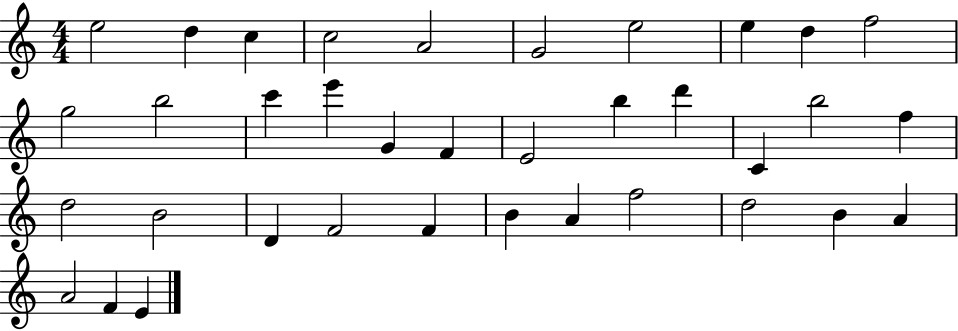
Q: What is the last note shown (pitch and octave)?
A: E4